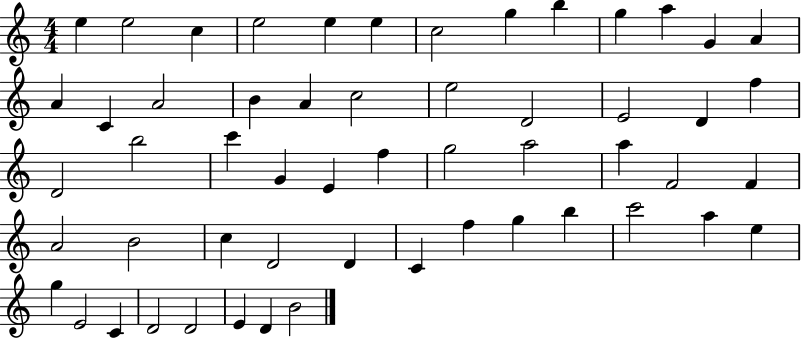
X:1
T:
M:4/4
L:1/8
K:C
e2 e4 c2 | e4 e2 e2 | c4 g2 b2 | g2 a2 G2 A2 |
A2 C2 A4 | B2 A2 c4 | e4 D4 | E4 D2 f2 |
D4 b4 | c'2 G2 E2 f2 | g4 a4 | a2 F4 F2 |
A4 B4 | c2 D4 D2 | C2 f2 g2 b2 | c'4 a2 e2 |
g2 E4 C2 | D4 D4 | E2 D2 B4 |]